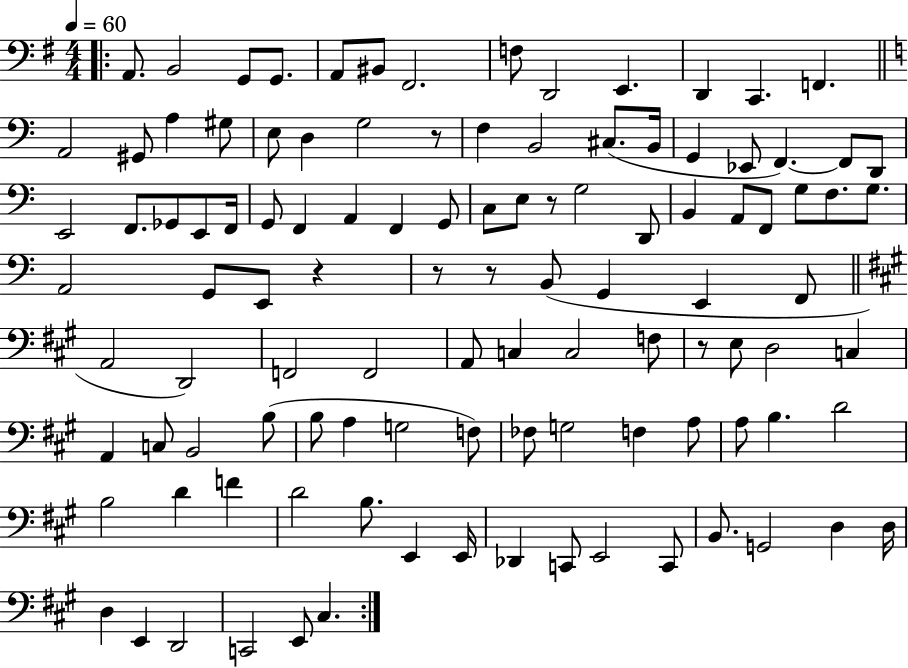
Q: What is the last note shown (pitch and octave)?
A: C#3